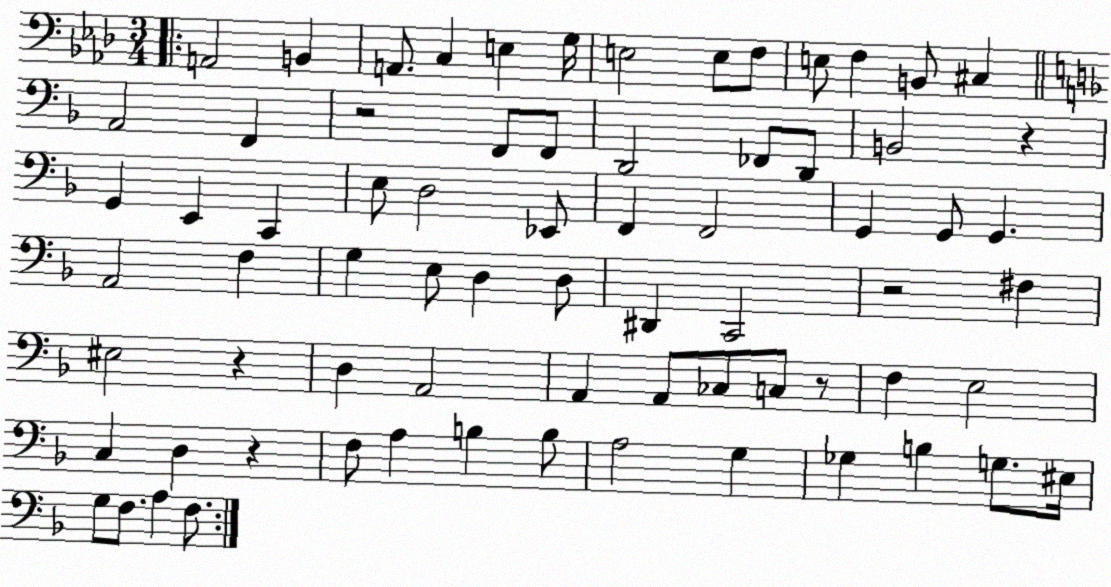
X:1
T:
M:3/4
L:1/8
K:Ab clef=bass
|: =A,,4 =B,,2 | =A,,3/2 C,2 =E,2 G,/2 | =E,4 =E, F, | =E, F,2 =B,, ^C,2 ||
K:F clef=bass
A,,4 F,,2 | z4 F,, F,, | D,,4 _F,, D,, | =B,,4 z2 |
G,,2 E,,2 C,,2 | E, D,4 _E,, | F,,2 F,,4 | G,,2 G,, G,,3 |
A,,4 F,2 | G,2 E, D,2 D, | ^D,,2 C,,4 | z4 ^F,2 |
^E,4 z2 | D,2 A,,4 | A,,2 A,, _C, =C, z | F,2 E,4 |
C,2 D,2 z2 | F, A,2 =B,2 =B, | A,4 G,2 | _G,2 =B,2 =G,3/2 ^E,/2 |
G, F,3/2 A,2 F,3/2 :|